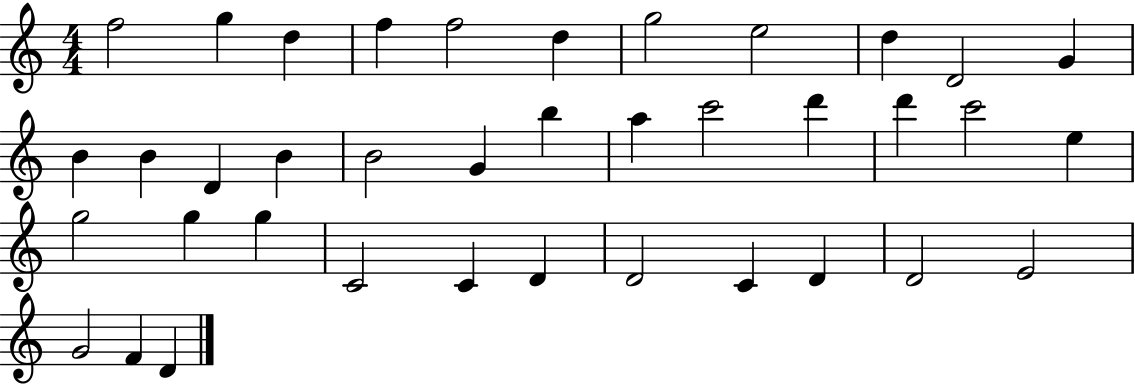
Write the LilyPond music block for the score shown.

{
  \clef treble
  \numericTimeSignature
  \time 4/4
  \key c \major
  f''2 g''4 d''4 | f''4 f''2 d''4 | g''2 e''2 | d''4 d'2 g'4 | \break b'4 b'4 d'4 b'4 | b'2 g'4 b''4 | a''4 c'''2 d'''4 | d'''4 c'''2 e''4 | \break g''2 g''4 g''4 | c'2 c'4 d'4 | d'2 c'4 d'4 | d'2 e'2 | \break g'2 f'4 d'4 | \bar "|."
}